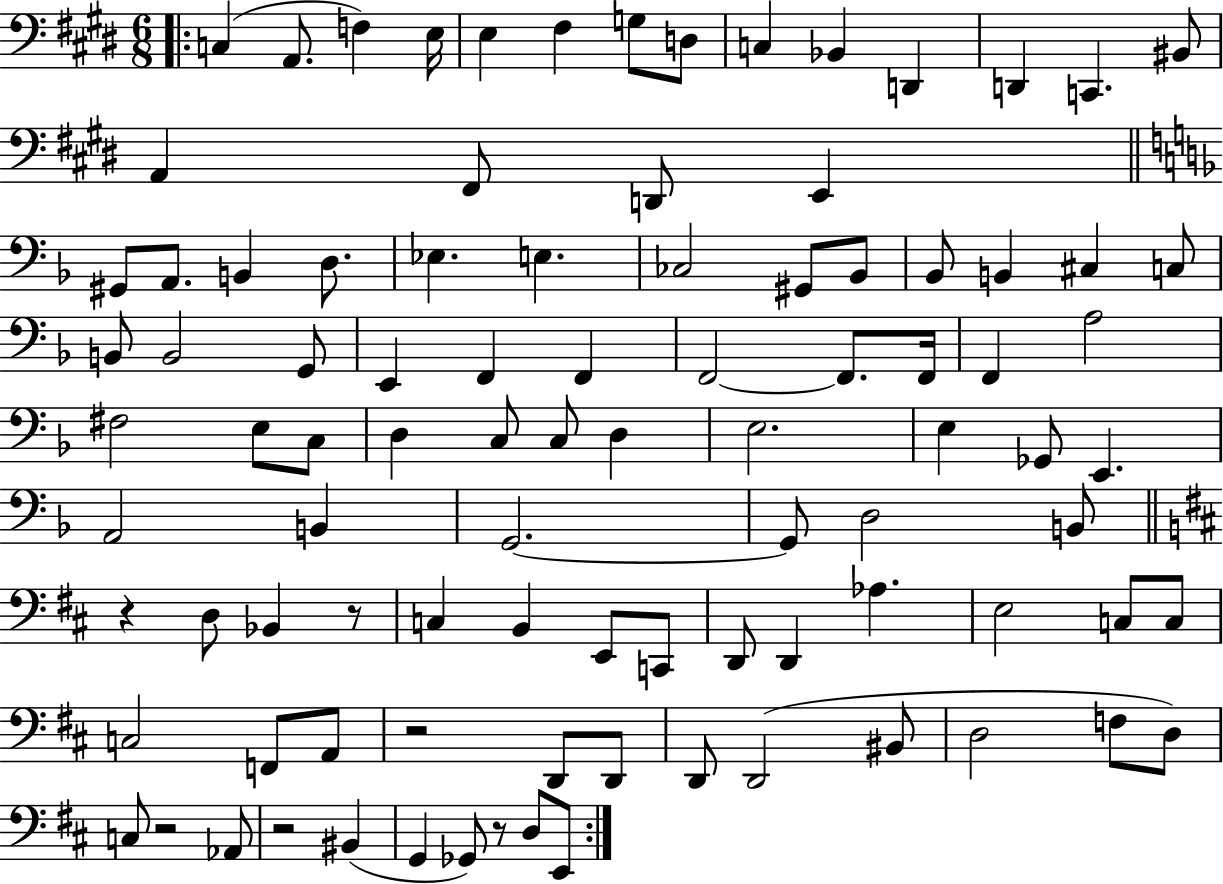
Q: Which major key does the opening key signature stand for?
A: E major